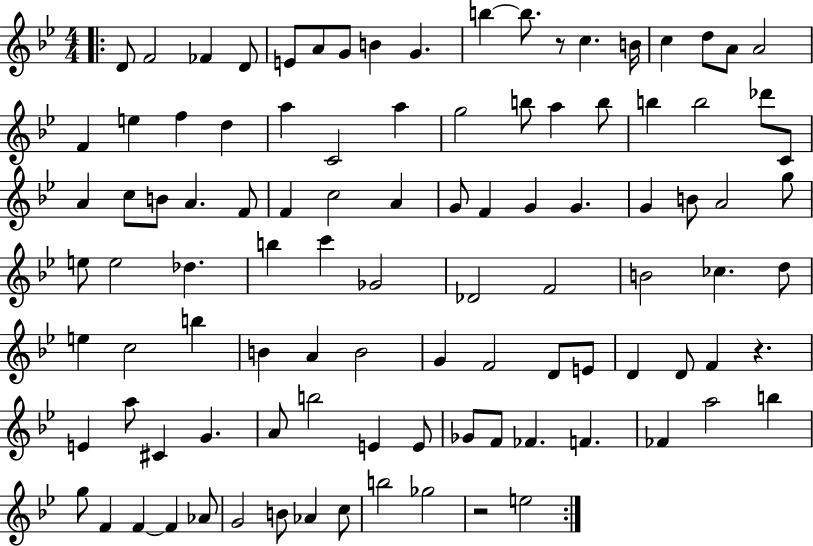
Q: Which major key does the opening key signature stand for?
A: Bb major